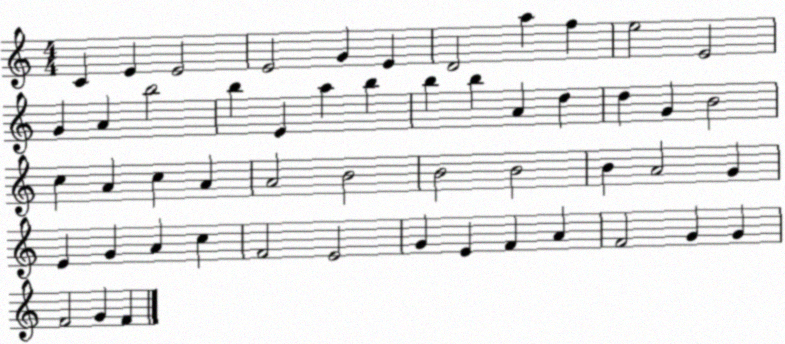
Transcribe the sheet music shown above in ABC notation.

X:1
T:
M:4/4
L:1/8
K:C
C2 E2 E4 | E4 G2 E2 | D4 a2 f2 | e4 E4 |
G2 A2 b4 | b2 E2 a2 b2 | b2 b2 A2 d2 | d2 G2 B4 |
c2 A2 c2 A2 | A4 B4 | B4 B4 | B2 A4 G2 |
E2 G2 A2 c2 | F4 E4 | G2 E2 F2 A2 | F4 G2 G2 |
F4 G2 F2 |]